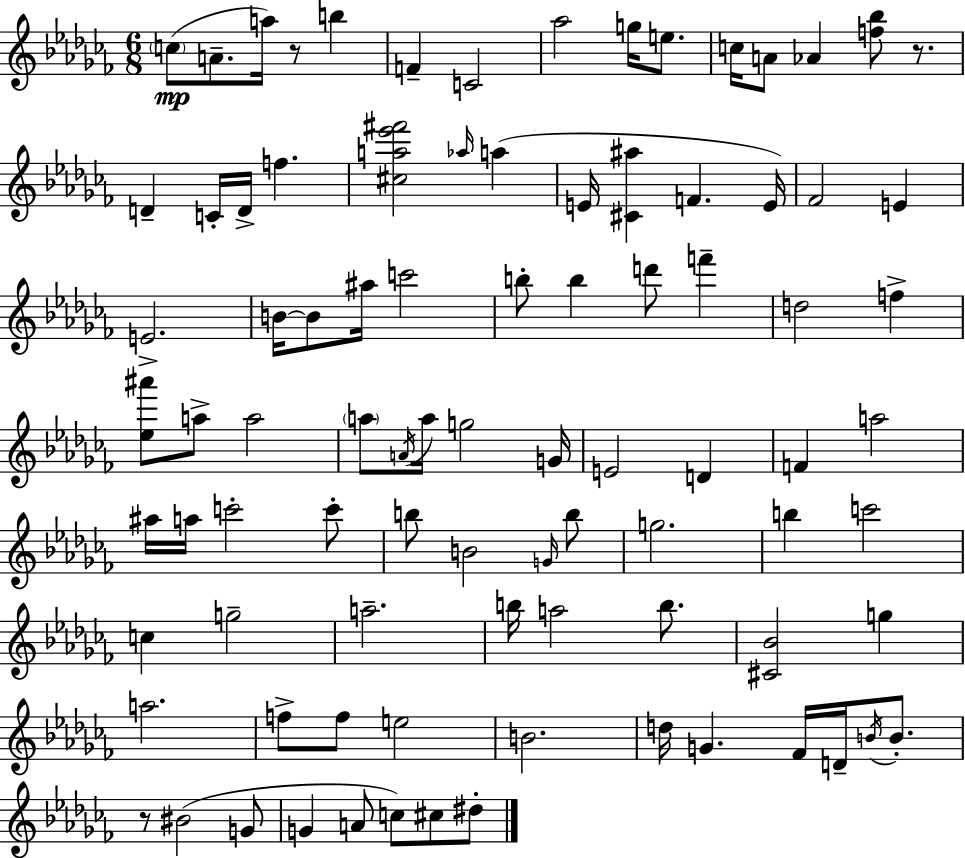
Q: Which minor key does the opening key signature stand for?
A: Ab minor